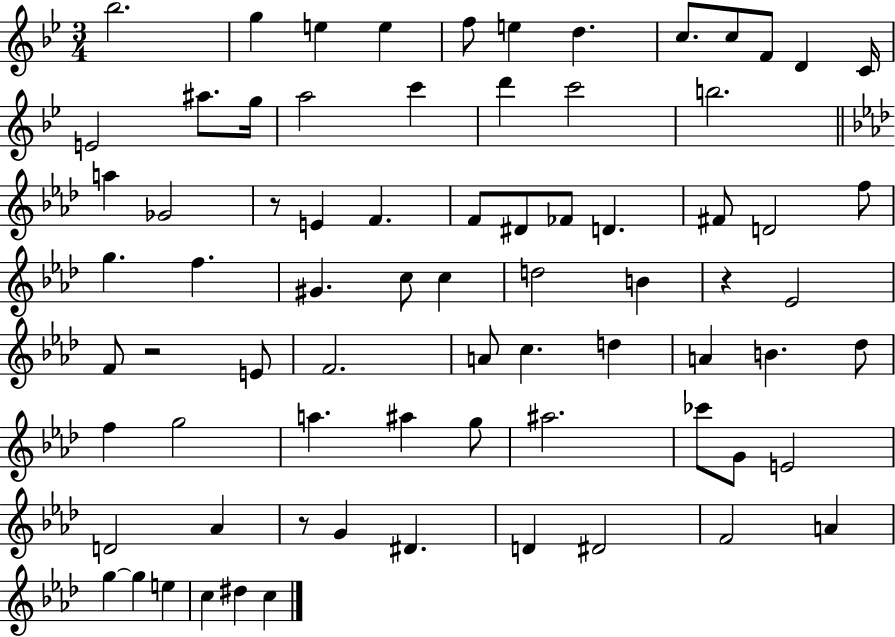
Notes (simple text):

Bb5/h. G5/q E5/q E5/q F5/e E5/q D5/q. C5/e. C5/e F4/e D4/q C4/s E4/h A#5/e. G5/s A5/h C6/q D6/q C6/h B5/h. A5/q Gb4/h R/e E4/q F4/q. F4/e D#4/e Fb4/e D4/q. F#4/e D4/h F5/e G5/q. F5/q. G#4/q. C5/e C5/q D5/h B4/q R/q Eb4/h F4/e R/h E4/e F4/h. A4/e C5/q. D5/q A4/q B4/q. Db5/e F5/q G5/h A5/q. A#5/q G5/e A#5/h. Cb6/e G4/e E4/h D4/h Ab4/q R/e G4/q D#4/q. D4/q D#4/h F4/h A4/q G5/q G5/q E5/q C5/q D#5/q C5/q